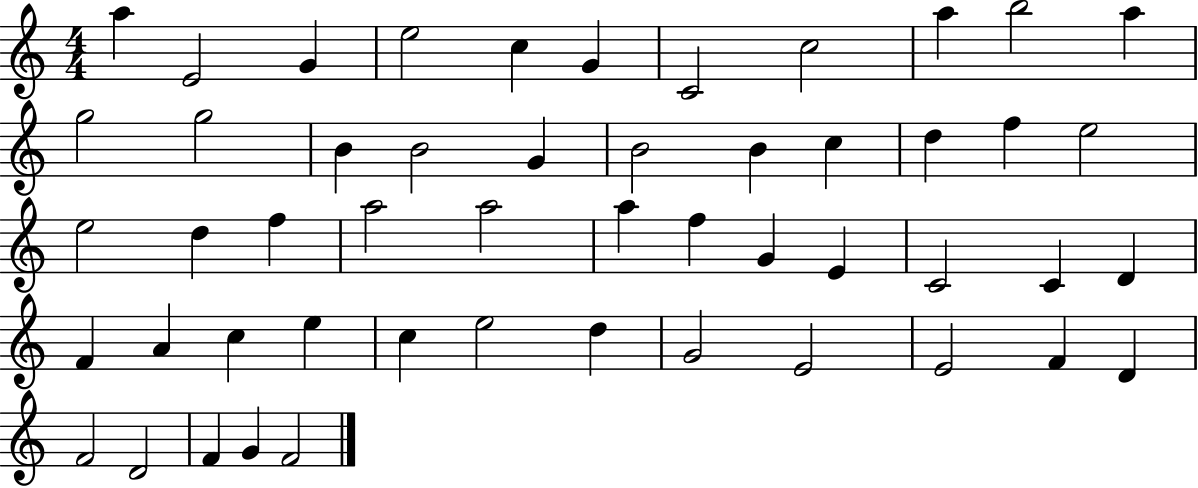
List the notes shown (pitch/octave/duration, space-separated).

A5/q E4/h G4/q E5/h C5/q G4/q C4/h C5/h A5/q B5/h A5/q G5/h G5/h B4/q B4/h G4/q B4/h B4/q C5/q D5/q F5/q E5/h E5/h D5/q F5/q A5/h A5/h A5/q F5/q G4/q E4/q C4/h C4/q D4/q F4/q A4/q C5/q E5/q C5/q E5/h D5/q G4/h E4/h E4/h F4/q D4/q F4/h D4/h F4/q G4/q F4/h